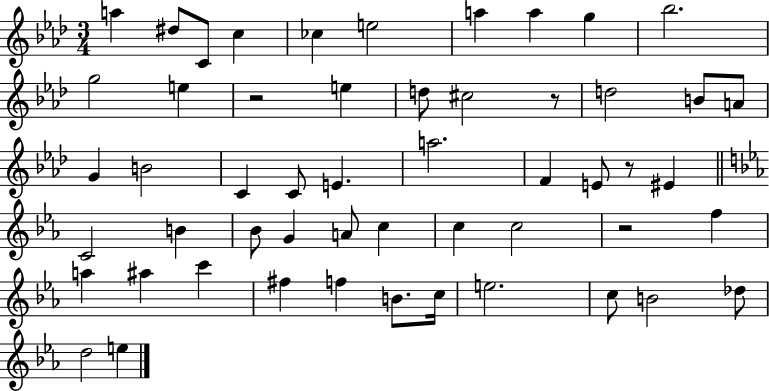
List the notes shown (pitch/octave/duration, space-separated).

A5/q D#5/e C4/e C5/q Cb5/q E5/h A5/q A5/q G5/q Bb5/h. G5/h E5/q R/h E5/q D5/e C#5/h R/e D5/h B4/e A4/e G4/q B4/h C4/q C4/e E4/q. A5/h. F4/q E4/e R/e E#4/q C4/h B4/q Bb4/e G4/q A4/e C5/q C5/q C5/h R/h F5/q A5/q A#5/q C6/q F#5/q F5/q B4/e. C5/s E5/h. C5/e B4/h Db5/e D5/h E5/q